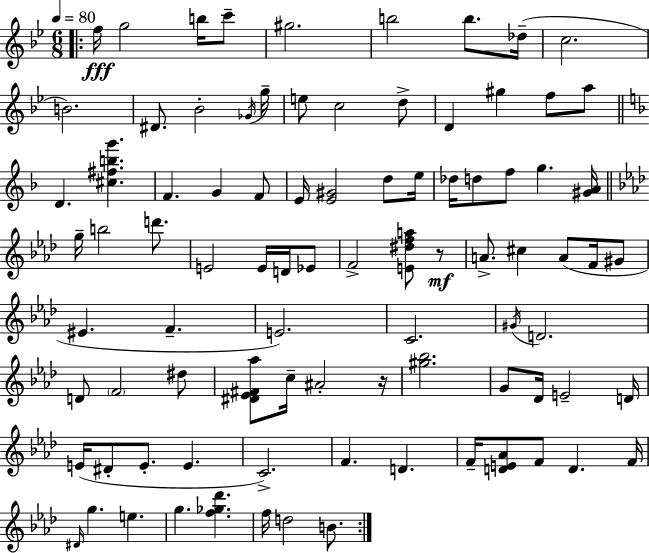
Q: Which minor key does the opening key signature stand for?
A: G minor